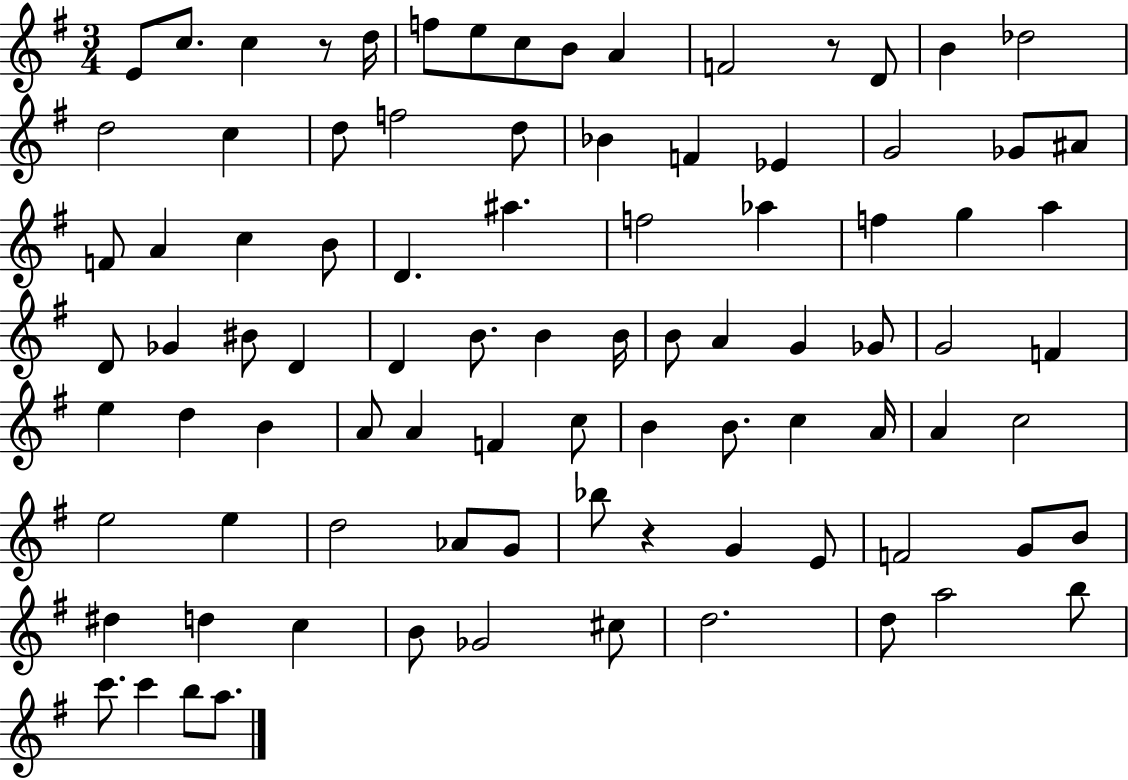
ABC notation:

X:1
T:
M:3/4
L:1/8
K:G
E c3/2 c2 z d/2 | =f e c B A2 | =F4 z D | B2 _d4 |
d4 c2 | d =f4 d | _B2 =F2 _E2 | G4 _G ^A |
=F A2 c2 B | D3 ^a3 | =f4 _a2 | =f2 g2 a2 |
D _G2 ^B D2 | D2 B3/2 B2 B/2 | B A2 G2 _G | G4 =F2 |
e2 d2 B2 | A A2 =F2 c | B2 B3/2 c2 A/2 | A2 c4 |
e4 e2 | d4 _A G | _b z2 G2 E | =F4 G B |
^d2 =d2 c2 | B _G4 ^c | d6 | d a4 b |
c'3/2 c'2 b a3/2 |]